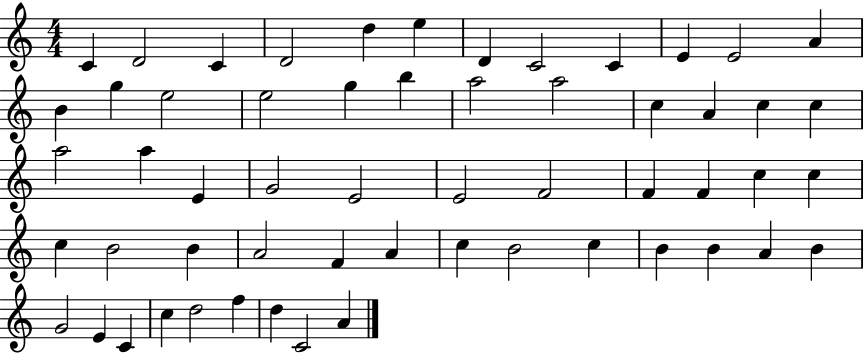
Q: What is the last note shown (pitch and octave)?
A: A4